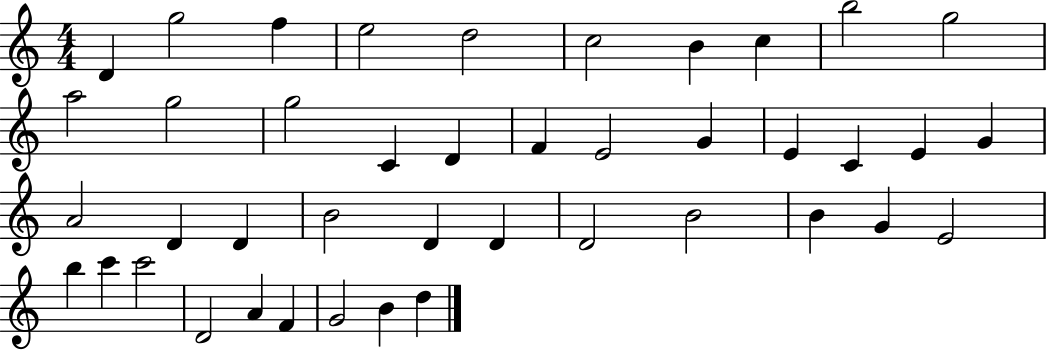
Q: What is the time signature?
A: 4/4